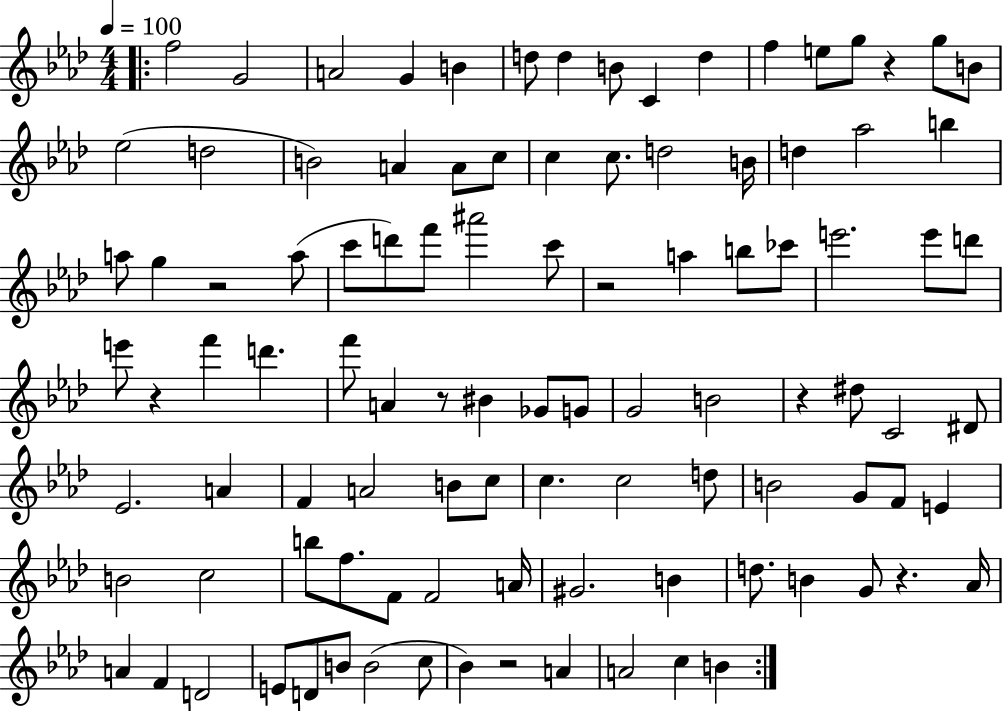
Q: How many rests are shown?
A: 8